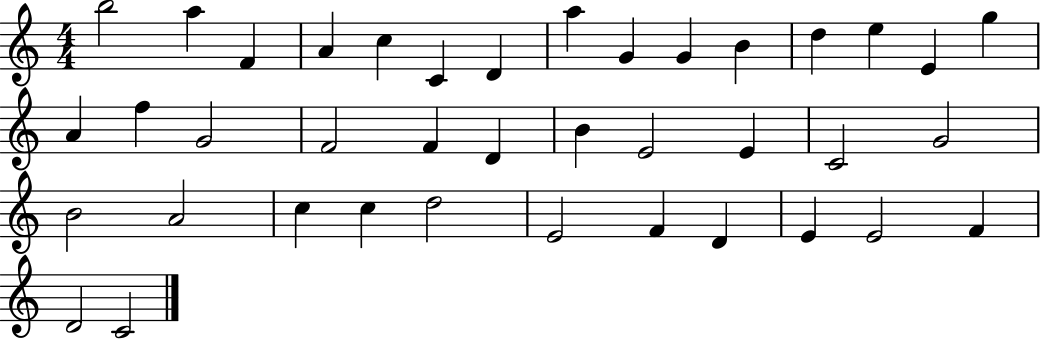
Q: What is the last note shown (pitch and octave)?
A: C4